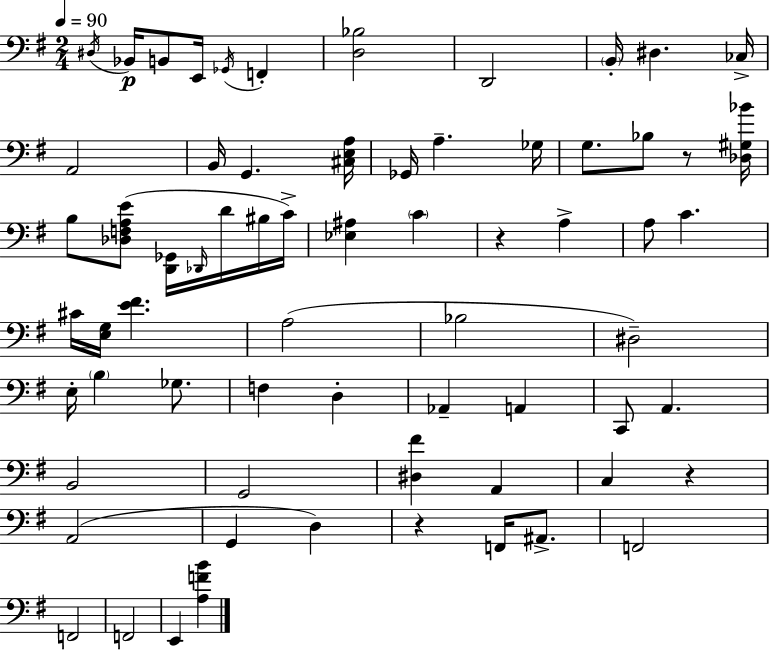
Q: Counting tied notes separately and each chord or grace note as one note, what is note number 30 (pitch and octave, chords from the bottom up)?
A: C4